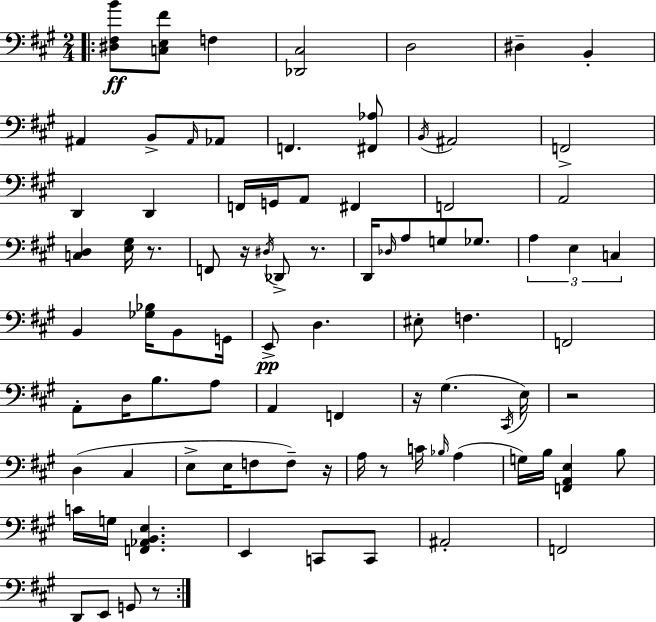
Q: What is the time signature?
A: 2/4